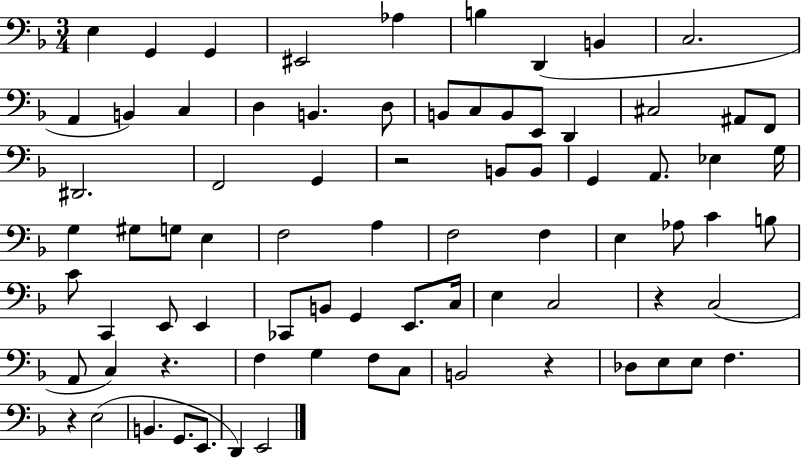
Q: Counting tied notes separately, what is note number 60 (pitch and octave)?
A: G3